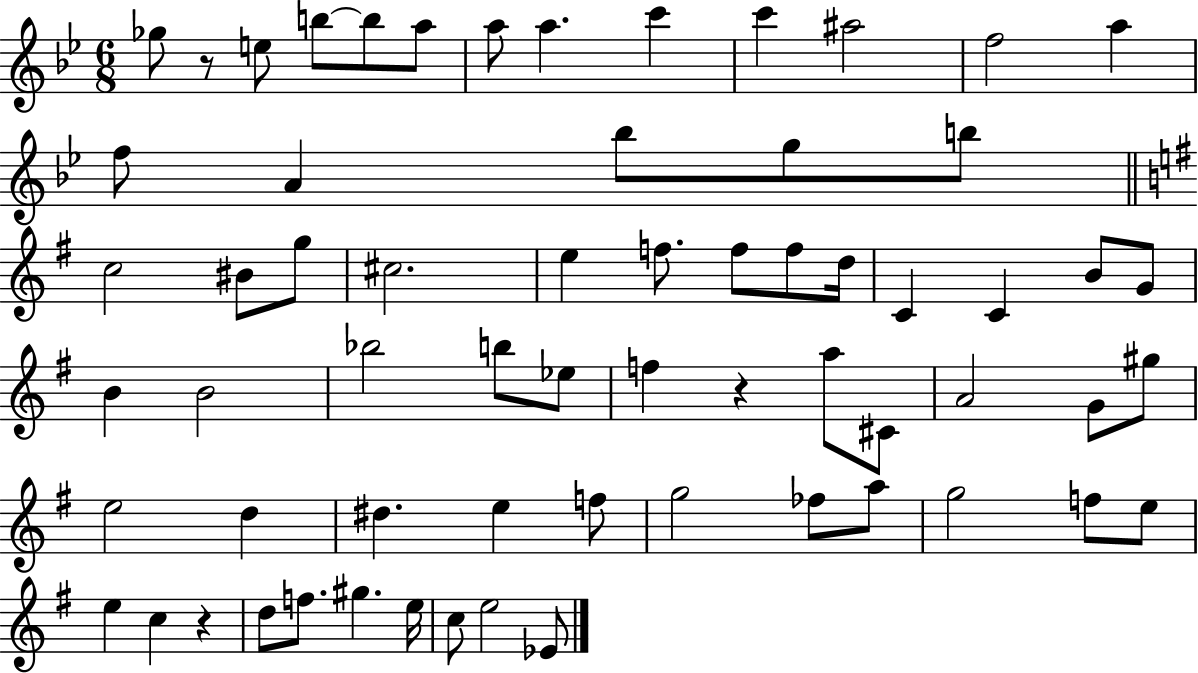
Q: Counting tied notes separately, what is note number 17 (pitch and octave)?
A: B5